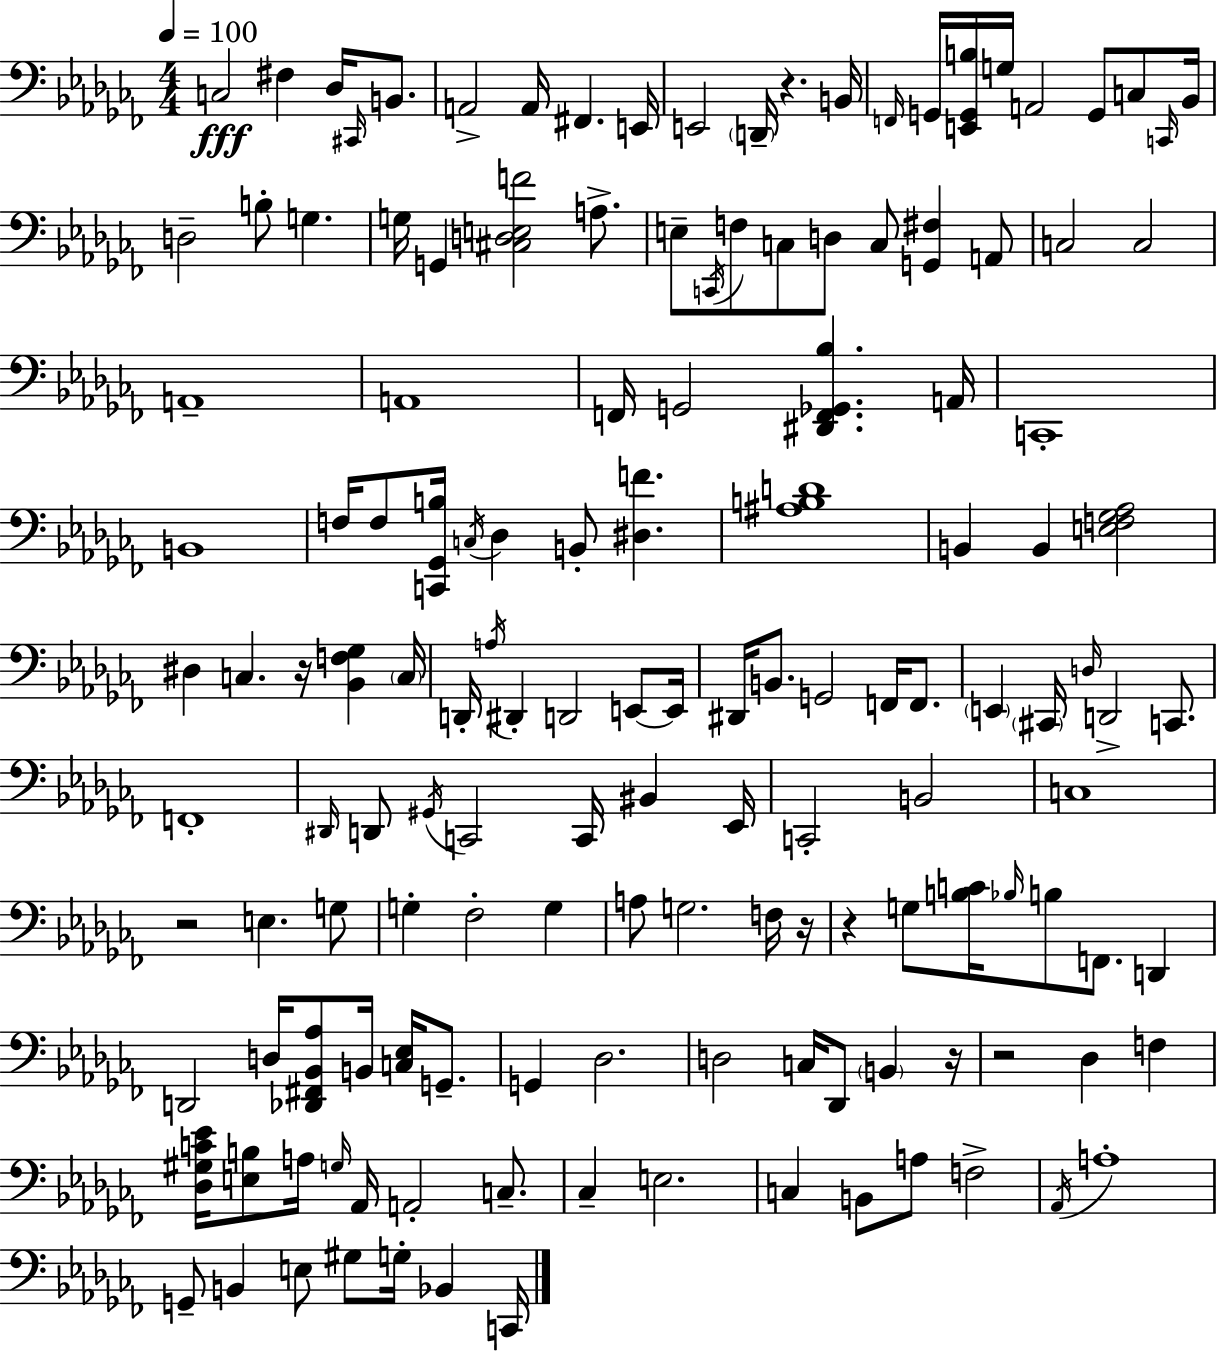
C3/h F#3/q Db3/s {C#2/s} B2/e. A2/h A2/s F#2/q. E2/s E2/h D2/s R/q. B2/s {F2/s} G2/s [E2,G2,B3]/s G3/s A2/h G2/e C3/e {C2/s} Bb2/s D3/h B3/e G3/q. G3/s G2/q [C#3,D3,E3,F4]/h A3/e. E3/e {C2/s} F3/e C3/e D3/e C3/e [G2,F#3]/q A2/e C3/h C3/h A2/w A2/w F2/s G2/h [D#2,F2,Gb2,Bb3]/q. A2/s C2/w B2/w F3/s F3/e [C2,Gb2,B3]/s {C3/s} Db3/q B2/e [D#3,F4]/q. [A#3,B3,D4]/w B2/q B2/q [E3,F3,Gb3,Ab3]/h D#3/q C3/q. R/s [Bb2,F3,Gb3]/q C3/s D2/s {A3/s} D#2/q D2/h E2/e E2/s D#2/s B2/e. G2/h F2/s F2/e. E2/q C#2/s {D3/s} D2/h C2/e. F2/w {D#2/s} D2/e {G#2/s} C2/h C2/s B#2/q Eb2/s C2/h B2/h C3/w R/h E3/q. G3/e G3/q Fb3/h G3/q A3/e G3/h. F3/s R/s R/q G3/e [B3,C4]/s {Bb3/s} B3/e F2/e. D2/q D2/h D3/s [Db2,F#2,Bb2,Ab3]/e B2/s [C3,Eb3]/s G2/e. G2/q Db3/h. D3/h C3/s Db2/e B2/q R/s R/h Db3/q F3/q [Db3,G#3,C4,Eb4]/s [E3,B3]/e A3/s {G3/s} Ab2/s A2/h C3/e. Cb3/q E3/h. C3/q B2/e A3/e F3/h {Ab2/s} A3/w G2/e B2/q E3/e G#3/e G3/s Bb2/q C2/s